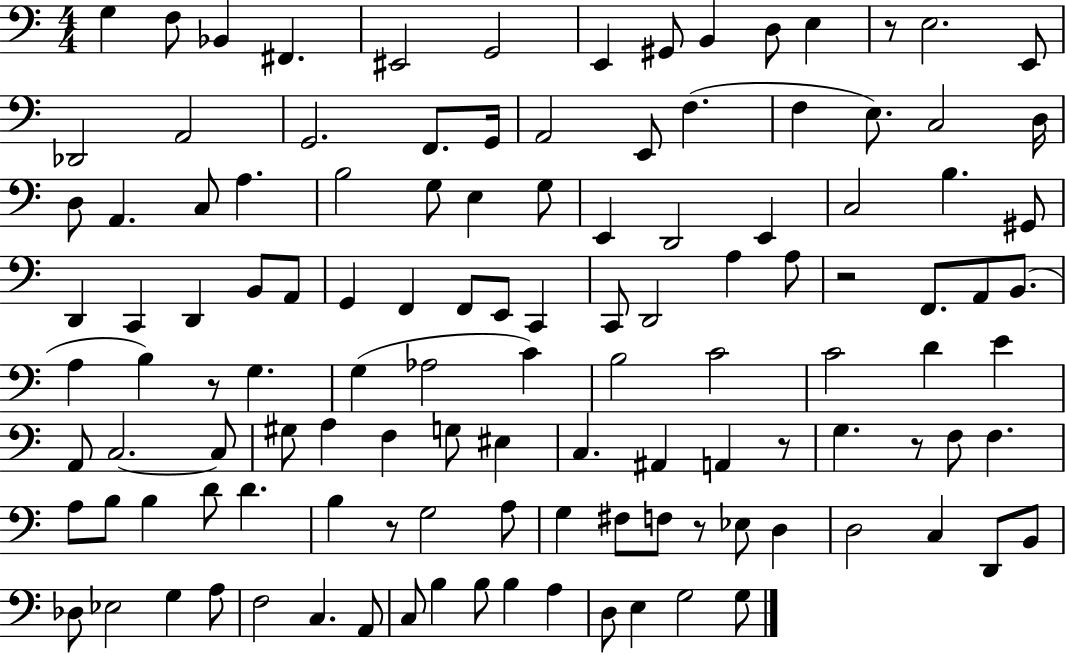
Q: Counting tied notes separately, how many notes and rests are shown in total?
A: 121